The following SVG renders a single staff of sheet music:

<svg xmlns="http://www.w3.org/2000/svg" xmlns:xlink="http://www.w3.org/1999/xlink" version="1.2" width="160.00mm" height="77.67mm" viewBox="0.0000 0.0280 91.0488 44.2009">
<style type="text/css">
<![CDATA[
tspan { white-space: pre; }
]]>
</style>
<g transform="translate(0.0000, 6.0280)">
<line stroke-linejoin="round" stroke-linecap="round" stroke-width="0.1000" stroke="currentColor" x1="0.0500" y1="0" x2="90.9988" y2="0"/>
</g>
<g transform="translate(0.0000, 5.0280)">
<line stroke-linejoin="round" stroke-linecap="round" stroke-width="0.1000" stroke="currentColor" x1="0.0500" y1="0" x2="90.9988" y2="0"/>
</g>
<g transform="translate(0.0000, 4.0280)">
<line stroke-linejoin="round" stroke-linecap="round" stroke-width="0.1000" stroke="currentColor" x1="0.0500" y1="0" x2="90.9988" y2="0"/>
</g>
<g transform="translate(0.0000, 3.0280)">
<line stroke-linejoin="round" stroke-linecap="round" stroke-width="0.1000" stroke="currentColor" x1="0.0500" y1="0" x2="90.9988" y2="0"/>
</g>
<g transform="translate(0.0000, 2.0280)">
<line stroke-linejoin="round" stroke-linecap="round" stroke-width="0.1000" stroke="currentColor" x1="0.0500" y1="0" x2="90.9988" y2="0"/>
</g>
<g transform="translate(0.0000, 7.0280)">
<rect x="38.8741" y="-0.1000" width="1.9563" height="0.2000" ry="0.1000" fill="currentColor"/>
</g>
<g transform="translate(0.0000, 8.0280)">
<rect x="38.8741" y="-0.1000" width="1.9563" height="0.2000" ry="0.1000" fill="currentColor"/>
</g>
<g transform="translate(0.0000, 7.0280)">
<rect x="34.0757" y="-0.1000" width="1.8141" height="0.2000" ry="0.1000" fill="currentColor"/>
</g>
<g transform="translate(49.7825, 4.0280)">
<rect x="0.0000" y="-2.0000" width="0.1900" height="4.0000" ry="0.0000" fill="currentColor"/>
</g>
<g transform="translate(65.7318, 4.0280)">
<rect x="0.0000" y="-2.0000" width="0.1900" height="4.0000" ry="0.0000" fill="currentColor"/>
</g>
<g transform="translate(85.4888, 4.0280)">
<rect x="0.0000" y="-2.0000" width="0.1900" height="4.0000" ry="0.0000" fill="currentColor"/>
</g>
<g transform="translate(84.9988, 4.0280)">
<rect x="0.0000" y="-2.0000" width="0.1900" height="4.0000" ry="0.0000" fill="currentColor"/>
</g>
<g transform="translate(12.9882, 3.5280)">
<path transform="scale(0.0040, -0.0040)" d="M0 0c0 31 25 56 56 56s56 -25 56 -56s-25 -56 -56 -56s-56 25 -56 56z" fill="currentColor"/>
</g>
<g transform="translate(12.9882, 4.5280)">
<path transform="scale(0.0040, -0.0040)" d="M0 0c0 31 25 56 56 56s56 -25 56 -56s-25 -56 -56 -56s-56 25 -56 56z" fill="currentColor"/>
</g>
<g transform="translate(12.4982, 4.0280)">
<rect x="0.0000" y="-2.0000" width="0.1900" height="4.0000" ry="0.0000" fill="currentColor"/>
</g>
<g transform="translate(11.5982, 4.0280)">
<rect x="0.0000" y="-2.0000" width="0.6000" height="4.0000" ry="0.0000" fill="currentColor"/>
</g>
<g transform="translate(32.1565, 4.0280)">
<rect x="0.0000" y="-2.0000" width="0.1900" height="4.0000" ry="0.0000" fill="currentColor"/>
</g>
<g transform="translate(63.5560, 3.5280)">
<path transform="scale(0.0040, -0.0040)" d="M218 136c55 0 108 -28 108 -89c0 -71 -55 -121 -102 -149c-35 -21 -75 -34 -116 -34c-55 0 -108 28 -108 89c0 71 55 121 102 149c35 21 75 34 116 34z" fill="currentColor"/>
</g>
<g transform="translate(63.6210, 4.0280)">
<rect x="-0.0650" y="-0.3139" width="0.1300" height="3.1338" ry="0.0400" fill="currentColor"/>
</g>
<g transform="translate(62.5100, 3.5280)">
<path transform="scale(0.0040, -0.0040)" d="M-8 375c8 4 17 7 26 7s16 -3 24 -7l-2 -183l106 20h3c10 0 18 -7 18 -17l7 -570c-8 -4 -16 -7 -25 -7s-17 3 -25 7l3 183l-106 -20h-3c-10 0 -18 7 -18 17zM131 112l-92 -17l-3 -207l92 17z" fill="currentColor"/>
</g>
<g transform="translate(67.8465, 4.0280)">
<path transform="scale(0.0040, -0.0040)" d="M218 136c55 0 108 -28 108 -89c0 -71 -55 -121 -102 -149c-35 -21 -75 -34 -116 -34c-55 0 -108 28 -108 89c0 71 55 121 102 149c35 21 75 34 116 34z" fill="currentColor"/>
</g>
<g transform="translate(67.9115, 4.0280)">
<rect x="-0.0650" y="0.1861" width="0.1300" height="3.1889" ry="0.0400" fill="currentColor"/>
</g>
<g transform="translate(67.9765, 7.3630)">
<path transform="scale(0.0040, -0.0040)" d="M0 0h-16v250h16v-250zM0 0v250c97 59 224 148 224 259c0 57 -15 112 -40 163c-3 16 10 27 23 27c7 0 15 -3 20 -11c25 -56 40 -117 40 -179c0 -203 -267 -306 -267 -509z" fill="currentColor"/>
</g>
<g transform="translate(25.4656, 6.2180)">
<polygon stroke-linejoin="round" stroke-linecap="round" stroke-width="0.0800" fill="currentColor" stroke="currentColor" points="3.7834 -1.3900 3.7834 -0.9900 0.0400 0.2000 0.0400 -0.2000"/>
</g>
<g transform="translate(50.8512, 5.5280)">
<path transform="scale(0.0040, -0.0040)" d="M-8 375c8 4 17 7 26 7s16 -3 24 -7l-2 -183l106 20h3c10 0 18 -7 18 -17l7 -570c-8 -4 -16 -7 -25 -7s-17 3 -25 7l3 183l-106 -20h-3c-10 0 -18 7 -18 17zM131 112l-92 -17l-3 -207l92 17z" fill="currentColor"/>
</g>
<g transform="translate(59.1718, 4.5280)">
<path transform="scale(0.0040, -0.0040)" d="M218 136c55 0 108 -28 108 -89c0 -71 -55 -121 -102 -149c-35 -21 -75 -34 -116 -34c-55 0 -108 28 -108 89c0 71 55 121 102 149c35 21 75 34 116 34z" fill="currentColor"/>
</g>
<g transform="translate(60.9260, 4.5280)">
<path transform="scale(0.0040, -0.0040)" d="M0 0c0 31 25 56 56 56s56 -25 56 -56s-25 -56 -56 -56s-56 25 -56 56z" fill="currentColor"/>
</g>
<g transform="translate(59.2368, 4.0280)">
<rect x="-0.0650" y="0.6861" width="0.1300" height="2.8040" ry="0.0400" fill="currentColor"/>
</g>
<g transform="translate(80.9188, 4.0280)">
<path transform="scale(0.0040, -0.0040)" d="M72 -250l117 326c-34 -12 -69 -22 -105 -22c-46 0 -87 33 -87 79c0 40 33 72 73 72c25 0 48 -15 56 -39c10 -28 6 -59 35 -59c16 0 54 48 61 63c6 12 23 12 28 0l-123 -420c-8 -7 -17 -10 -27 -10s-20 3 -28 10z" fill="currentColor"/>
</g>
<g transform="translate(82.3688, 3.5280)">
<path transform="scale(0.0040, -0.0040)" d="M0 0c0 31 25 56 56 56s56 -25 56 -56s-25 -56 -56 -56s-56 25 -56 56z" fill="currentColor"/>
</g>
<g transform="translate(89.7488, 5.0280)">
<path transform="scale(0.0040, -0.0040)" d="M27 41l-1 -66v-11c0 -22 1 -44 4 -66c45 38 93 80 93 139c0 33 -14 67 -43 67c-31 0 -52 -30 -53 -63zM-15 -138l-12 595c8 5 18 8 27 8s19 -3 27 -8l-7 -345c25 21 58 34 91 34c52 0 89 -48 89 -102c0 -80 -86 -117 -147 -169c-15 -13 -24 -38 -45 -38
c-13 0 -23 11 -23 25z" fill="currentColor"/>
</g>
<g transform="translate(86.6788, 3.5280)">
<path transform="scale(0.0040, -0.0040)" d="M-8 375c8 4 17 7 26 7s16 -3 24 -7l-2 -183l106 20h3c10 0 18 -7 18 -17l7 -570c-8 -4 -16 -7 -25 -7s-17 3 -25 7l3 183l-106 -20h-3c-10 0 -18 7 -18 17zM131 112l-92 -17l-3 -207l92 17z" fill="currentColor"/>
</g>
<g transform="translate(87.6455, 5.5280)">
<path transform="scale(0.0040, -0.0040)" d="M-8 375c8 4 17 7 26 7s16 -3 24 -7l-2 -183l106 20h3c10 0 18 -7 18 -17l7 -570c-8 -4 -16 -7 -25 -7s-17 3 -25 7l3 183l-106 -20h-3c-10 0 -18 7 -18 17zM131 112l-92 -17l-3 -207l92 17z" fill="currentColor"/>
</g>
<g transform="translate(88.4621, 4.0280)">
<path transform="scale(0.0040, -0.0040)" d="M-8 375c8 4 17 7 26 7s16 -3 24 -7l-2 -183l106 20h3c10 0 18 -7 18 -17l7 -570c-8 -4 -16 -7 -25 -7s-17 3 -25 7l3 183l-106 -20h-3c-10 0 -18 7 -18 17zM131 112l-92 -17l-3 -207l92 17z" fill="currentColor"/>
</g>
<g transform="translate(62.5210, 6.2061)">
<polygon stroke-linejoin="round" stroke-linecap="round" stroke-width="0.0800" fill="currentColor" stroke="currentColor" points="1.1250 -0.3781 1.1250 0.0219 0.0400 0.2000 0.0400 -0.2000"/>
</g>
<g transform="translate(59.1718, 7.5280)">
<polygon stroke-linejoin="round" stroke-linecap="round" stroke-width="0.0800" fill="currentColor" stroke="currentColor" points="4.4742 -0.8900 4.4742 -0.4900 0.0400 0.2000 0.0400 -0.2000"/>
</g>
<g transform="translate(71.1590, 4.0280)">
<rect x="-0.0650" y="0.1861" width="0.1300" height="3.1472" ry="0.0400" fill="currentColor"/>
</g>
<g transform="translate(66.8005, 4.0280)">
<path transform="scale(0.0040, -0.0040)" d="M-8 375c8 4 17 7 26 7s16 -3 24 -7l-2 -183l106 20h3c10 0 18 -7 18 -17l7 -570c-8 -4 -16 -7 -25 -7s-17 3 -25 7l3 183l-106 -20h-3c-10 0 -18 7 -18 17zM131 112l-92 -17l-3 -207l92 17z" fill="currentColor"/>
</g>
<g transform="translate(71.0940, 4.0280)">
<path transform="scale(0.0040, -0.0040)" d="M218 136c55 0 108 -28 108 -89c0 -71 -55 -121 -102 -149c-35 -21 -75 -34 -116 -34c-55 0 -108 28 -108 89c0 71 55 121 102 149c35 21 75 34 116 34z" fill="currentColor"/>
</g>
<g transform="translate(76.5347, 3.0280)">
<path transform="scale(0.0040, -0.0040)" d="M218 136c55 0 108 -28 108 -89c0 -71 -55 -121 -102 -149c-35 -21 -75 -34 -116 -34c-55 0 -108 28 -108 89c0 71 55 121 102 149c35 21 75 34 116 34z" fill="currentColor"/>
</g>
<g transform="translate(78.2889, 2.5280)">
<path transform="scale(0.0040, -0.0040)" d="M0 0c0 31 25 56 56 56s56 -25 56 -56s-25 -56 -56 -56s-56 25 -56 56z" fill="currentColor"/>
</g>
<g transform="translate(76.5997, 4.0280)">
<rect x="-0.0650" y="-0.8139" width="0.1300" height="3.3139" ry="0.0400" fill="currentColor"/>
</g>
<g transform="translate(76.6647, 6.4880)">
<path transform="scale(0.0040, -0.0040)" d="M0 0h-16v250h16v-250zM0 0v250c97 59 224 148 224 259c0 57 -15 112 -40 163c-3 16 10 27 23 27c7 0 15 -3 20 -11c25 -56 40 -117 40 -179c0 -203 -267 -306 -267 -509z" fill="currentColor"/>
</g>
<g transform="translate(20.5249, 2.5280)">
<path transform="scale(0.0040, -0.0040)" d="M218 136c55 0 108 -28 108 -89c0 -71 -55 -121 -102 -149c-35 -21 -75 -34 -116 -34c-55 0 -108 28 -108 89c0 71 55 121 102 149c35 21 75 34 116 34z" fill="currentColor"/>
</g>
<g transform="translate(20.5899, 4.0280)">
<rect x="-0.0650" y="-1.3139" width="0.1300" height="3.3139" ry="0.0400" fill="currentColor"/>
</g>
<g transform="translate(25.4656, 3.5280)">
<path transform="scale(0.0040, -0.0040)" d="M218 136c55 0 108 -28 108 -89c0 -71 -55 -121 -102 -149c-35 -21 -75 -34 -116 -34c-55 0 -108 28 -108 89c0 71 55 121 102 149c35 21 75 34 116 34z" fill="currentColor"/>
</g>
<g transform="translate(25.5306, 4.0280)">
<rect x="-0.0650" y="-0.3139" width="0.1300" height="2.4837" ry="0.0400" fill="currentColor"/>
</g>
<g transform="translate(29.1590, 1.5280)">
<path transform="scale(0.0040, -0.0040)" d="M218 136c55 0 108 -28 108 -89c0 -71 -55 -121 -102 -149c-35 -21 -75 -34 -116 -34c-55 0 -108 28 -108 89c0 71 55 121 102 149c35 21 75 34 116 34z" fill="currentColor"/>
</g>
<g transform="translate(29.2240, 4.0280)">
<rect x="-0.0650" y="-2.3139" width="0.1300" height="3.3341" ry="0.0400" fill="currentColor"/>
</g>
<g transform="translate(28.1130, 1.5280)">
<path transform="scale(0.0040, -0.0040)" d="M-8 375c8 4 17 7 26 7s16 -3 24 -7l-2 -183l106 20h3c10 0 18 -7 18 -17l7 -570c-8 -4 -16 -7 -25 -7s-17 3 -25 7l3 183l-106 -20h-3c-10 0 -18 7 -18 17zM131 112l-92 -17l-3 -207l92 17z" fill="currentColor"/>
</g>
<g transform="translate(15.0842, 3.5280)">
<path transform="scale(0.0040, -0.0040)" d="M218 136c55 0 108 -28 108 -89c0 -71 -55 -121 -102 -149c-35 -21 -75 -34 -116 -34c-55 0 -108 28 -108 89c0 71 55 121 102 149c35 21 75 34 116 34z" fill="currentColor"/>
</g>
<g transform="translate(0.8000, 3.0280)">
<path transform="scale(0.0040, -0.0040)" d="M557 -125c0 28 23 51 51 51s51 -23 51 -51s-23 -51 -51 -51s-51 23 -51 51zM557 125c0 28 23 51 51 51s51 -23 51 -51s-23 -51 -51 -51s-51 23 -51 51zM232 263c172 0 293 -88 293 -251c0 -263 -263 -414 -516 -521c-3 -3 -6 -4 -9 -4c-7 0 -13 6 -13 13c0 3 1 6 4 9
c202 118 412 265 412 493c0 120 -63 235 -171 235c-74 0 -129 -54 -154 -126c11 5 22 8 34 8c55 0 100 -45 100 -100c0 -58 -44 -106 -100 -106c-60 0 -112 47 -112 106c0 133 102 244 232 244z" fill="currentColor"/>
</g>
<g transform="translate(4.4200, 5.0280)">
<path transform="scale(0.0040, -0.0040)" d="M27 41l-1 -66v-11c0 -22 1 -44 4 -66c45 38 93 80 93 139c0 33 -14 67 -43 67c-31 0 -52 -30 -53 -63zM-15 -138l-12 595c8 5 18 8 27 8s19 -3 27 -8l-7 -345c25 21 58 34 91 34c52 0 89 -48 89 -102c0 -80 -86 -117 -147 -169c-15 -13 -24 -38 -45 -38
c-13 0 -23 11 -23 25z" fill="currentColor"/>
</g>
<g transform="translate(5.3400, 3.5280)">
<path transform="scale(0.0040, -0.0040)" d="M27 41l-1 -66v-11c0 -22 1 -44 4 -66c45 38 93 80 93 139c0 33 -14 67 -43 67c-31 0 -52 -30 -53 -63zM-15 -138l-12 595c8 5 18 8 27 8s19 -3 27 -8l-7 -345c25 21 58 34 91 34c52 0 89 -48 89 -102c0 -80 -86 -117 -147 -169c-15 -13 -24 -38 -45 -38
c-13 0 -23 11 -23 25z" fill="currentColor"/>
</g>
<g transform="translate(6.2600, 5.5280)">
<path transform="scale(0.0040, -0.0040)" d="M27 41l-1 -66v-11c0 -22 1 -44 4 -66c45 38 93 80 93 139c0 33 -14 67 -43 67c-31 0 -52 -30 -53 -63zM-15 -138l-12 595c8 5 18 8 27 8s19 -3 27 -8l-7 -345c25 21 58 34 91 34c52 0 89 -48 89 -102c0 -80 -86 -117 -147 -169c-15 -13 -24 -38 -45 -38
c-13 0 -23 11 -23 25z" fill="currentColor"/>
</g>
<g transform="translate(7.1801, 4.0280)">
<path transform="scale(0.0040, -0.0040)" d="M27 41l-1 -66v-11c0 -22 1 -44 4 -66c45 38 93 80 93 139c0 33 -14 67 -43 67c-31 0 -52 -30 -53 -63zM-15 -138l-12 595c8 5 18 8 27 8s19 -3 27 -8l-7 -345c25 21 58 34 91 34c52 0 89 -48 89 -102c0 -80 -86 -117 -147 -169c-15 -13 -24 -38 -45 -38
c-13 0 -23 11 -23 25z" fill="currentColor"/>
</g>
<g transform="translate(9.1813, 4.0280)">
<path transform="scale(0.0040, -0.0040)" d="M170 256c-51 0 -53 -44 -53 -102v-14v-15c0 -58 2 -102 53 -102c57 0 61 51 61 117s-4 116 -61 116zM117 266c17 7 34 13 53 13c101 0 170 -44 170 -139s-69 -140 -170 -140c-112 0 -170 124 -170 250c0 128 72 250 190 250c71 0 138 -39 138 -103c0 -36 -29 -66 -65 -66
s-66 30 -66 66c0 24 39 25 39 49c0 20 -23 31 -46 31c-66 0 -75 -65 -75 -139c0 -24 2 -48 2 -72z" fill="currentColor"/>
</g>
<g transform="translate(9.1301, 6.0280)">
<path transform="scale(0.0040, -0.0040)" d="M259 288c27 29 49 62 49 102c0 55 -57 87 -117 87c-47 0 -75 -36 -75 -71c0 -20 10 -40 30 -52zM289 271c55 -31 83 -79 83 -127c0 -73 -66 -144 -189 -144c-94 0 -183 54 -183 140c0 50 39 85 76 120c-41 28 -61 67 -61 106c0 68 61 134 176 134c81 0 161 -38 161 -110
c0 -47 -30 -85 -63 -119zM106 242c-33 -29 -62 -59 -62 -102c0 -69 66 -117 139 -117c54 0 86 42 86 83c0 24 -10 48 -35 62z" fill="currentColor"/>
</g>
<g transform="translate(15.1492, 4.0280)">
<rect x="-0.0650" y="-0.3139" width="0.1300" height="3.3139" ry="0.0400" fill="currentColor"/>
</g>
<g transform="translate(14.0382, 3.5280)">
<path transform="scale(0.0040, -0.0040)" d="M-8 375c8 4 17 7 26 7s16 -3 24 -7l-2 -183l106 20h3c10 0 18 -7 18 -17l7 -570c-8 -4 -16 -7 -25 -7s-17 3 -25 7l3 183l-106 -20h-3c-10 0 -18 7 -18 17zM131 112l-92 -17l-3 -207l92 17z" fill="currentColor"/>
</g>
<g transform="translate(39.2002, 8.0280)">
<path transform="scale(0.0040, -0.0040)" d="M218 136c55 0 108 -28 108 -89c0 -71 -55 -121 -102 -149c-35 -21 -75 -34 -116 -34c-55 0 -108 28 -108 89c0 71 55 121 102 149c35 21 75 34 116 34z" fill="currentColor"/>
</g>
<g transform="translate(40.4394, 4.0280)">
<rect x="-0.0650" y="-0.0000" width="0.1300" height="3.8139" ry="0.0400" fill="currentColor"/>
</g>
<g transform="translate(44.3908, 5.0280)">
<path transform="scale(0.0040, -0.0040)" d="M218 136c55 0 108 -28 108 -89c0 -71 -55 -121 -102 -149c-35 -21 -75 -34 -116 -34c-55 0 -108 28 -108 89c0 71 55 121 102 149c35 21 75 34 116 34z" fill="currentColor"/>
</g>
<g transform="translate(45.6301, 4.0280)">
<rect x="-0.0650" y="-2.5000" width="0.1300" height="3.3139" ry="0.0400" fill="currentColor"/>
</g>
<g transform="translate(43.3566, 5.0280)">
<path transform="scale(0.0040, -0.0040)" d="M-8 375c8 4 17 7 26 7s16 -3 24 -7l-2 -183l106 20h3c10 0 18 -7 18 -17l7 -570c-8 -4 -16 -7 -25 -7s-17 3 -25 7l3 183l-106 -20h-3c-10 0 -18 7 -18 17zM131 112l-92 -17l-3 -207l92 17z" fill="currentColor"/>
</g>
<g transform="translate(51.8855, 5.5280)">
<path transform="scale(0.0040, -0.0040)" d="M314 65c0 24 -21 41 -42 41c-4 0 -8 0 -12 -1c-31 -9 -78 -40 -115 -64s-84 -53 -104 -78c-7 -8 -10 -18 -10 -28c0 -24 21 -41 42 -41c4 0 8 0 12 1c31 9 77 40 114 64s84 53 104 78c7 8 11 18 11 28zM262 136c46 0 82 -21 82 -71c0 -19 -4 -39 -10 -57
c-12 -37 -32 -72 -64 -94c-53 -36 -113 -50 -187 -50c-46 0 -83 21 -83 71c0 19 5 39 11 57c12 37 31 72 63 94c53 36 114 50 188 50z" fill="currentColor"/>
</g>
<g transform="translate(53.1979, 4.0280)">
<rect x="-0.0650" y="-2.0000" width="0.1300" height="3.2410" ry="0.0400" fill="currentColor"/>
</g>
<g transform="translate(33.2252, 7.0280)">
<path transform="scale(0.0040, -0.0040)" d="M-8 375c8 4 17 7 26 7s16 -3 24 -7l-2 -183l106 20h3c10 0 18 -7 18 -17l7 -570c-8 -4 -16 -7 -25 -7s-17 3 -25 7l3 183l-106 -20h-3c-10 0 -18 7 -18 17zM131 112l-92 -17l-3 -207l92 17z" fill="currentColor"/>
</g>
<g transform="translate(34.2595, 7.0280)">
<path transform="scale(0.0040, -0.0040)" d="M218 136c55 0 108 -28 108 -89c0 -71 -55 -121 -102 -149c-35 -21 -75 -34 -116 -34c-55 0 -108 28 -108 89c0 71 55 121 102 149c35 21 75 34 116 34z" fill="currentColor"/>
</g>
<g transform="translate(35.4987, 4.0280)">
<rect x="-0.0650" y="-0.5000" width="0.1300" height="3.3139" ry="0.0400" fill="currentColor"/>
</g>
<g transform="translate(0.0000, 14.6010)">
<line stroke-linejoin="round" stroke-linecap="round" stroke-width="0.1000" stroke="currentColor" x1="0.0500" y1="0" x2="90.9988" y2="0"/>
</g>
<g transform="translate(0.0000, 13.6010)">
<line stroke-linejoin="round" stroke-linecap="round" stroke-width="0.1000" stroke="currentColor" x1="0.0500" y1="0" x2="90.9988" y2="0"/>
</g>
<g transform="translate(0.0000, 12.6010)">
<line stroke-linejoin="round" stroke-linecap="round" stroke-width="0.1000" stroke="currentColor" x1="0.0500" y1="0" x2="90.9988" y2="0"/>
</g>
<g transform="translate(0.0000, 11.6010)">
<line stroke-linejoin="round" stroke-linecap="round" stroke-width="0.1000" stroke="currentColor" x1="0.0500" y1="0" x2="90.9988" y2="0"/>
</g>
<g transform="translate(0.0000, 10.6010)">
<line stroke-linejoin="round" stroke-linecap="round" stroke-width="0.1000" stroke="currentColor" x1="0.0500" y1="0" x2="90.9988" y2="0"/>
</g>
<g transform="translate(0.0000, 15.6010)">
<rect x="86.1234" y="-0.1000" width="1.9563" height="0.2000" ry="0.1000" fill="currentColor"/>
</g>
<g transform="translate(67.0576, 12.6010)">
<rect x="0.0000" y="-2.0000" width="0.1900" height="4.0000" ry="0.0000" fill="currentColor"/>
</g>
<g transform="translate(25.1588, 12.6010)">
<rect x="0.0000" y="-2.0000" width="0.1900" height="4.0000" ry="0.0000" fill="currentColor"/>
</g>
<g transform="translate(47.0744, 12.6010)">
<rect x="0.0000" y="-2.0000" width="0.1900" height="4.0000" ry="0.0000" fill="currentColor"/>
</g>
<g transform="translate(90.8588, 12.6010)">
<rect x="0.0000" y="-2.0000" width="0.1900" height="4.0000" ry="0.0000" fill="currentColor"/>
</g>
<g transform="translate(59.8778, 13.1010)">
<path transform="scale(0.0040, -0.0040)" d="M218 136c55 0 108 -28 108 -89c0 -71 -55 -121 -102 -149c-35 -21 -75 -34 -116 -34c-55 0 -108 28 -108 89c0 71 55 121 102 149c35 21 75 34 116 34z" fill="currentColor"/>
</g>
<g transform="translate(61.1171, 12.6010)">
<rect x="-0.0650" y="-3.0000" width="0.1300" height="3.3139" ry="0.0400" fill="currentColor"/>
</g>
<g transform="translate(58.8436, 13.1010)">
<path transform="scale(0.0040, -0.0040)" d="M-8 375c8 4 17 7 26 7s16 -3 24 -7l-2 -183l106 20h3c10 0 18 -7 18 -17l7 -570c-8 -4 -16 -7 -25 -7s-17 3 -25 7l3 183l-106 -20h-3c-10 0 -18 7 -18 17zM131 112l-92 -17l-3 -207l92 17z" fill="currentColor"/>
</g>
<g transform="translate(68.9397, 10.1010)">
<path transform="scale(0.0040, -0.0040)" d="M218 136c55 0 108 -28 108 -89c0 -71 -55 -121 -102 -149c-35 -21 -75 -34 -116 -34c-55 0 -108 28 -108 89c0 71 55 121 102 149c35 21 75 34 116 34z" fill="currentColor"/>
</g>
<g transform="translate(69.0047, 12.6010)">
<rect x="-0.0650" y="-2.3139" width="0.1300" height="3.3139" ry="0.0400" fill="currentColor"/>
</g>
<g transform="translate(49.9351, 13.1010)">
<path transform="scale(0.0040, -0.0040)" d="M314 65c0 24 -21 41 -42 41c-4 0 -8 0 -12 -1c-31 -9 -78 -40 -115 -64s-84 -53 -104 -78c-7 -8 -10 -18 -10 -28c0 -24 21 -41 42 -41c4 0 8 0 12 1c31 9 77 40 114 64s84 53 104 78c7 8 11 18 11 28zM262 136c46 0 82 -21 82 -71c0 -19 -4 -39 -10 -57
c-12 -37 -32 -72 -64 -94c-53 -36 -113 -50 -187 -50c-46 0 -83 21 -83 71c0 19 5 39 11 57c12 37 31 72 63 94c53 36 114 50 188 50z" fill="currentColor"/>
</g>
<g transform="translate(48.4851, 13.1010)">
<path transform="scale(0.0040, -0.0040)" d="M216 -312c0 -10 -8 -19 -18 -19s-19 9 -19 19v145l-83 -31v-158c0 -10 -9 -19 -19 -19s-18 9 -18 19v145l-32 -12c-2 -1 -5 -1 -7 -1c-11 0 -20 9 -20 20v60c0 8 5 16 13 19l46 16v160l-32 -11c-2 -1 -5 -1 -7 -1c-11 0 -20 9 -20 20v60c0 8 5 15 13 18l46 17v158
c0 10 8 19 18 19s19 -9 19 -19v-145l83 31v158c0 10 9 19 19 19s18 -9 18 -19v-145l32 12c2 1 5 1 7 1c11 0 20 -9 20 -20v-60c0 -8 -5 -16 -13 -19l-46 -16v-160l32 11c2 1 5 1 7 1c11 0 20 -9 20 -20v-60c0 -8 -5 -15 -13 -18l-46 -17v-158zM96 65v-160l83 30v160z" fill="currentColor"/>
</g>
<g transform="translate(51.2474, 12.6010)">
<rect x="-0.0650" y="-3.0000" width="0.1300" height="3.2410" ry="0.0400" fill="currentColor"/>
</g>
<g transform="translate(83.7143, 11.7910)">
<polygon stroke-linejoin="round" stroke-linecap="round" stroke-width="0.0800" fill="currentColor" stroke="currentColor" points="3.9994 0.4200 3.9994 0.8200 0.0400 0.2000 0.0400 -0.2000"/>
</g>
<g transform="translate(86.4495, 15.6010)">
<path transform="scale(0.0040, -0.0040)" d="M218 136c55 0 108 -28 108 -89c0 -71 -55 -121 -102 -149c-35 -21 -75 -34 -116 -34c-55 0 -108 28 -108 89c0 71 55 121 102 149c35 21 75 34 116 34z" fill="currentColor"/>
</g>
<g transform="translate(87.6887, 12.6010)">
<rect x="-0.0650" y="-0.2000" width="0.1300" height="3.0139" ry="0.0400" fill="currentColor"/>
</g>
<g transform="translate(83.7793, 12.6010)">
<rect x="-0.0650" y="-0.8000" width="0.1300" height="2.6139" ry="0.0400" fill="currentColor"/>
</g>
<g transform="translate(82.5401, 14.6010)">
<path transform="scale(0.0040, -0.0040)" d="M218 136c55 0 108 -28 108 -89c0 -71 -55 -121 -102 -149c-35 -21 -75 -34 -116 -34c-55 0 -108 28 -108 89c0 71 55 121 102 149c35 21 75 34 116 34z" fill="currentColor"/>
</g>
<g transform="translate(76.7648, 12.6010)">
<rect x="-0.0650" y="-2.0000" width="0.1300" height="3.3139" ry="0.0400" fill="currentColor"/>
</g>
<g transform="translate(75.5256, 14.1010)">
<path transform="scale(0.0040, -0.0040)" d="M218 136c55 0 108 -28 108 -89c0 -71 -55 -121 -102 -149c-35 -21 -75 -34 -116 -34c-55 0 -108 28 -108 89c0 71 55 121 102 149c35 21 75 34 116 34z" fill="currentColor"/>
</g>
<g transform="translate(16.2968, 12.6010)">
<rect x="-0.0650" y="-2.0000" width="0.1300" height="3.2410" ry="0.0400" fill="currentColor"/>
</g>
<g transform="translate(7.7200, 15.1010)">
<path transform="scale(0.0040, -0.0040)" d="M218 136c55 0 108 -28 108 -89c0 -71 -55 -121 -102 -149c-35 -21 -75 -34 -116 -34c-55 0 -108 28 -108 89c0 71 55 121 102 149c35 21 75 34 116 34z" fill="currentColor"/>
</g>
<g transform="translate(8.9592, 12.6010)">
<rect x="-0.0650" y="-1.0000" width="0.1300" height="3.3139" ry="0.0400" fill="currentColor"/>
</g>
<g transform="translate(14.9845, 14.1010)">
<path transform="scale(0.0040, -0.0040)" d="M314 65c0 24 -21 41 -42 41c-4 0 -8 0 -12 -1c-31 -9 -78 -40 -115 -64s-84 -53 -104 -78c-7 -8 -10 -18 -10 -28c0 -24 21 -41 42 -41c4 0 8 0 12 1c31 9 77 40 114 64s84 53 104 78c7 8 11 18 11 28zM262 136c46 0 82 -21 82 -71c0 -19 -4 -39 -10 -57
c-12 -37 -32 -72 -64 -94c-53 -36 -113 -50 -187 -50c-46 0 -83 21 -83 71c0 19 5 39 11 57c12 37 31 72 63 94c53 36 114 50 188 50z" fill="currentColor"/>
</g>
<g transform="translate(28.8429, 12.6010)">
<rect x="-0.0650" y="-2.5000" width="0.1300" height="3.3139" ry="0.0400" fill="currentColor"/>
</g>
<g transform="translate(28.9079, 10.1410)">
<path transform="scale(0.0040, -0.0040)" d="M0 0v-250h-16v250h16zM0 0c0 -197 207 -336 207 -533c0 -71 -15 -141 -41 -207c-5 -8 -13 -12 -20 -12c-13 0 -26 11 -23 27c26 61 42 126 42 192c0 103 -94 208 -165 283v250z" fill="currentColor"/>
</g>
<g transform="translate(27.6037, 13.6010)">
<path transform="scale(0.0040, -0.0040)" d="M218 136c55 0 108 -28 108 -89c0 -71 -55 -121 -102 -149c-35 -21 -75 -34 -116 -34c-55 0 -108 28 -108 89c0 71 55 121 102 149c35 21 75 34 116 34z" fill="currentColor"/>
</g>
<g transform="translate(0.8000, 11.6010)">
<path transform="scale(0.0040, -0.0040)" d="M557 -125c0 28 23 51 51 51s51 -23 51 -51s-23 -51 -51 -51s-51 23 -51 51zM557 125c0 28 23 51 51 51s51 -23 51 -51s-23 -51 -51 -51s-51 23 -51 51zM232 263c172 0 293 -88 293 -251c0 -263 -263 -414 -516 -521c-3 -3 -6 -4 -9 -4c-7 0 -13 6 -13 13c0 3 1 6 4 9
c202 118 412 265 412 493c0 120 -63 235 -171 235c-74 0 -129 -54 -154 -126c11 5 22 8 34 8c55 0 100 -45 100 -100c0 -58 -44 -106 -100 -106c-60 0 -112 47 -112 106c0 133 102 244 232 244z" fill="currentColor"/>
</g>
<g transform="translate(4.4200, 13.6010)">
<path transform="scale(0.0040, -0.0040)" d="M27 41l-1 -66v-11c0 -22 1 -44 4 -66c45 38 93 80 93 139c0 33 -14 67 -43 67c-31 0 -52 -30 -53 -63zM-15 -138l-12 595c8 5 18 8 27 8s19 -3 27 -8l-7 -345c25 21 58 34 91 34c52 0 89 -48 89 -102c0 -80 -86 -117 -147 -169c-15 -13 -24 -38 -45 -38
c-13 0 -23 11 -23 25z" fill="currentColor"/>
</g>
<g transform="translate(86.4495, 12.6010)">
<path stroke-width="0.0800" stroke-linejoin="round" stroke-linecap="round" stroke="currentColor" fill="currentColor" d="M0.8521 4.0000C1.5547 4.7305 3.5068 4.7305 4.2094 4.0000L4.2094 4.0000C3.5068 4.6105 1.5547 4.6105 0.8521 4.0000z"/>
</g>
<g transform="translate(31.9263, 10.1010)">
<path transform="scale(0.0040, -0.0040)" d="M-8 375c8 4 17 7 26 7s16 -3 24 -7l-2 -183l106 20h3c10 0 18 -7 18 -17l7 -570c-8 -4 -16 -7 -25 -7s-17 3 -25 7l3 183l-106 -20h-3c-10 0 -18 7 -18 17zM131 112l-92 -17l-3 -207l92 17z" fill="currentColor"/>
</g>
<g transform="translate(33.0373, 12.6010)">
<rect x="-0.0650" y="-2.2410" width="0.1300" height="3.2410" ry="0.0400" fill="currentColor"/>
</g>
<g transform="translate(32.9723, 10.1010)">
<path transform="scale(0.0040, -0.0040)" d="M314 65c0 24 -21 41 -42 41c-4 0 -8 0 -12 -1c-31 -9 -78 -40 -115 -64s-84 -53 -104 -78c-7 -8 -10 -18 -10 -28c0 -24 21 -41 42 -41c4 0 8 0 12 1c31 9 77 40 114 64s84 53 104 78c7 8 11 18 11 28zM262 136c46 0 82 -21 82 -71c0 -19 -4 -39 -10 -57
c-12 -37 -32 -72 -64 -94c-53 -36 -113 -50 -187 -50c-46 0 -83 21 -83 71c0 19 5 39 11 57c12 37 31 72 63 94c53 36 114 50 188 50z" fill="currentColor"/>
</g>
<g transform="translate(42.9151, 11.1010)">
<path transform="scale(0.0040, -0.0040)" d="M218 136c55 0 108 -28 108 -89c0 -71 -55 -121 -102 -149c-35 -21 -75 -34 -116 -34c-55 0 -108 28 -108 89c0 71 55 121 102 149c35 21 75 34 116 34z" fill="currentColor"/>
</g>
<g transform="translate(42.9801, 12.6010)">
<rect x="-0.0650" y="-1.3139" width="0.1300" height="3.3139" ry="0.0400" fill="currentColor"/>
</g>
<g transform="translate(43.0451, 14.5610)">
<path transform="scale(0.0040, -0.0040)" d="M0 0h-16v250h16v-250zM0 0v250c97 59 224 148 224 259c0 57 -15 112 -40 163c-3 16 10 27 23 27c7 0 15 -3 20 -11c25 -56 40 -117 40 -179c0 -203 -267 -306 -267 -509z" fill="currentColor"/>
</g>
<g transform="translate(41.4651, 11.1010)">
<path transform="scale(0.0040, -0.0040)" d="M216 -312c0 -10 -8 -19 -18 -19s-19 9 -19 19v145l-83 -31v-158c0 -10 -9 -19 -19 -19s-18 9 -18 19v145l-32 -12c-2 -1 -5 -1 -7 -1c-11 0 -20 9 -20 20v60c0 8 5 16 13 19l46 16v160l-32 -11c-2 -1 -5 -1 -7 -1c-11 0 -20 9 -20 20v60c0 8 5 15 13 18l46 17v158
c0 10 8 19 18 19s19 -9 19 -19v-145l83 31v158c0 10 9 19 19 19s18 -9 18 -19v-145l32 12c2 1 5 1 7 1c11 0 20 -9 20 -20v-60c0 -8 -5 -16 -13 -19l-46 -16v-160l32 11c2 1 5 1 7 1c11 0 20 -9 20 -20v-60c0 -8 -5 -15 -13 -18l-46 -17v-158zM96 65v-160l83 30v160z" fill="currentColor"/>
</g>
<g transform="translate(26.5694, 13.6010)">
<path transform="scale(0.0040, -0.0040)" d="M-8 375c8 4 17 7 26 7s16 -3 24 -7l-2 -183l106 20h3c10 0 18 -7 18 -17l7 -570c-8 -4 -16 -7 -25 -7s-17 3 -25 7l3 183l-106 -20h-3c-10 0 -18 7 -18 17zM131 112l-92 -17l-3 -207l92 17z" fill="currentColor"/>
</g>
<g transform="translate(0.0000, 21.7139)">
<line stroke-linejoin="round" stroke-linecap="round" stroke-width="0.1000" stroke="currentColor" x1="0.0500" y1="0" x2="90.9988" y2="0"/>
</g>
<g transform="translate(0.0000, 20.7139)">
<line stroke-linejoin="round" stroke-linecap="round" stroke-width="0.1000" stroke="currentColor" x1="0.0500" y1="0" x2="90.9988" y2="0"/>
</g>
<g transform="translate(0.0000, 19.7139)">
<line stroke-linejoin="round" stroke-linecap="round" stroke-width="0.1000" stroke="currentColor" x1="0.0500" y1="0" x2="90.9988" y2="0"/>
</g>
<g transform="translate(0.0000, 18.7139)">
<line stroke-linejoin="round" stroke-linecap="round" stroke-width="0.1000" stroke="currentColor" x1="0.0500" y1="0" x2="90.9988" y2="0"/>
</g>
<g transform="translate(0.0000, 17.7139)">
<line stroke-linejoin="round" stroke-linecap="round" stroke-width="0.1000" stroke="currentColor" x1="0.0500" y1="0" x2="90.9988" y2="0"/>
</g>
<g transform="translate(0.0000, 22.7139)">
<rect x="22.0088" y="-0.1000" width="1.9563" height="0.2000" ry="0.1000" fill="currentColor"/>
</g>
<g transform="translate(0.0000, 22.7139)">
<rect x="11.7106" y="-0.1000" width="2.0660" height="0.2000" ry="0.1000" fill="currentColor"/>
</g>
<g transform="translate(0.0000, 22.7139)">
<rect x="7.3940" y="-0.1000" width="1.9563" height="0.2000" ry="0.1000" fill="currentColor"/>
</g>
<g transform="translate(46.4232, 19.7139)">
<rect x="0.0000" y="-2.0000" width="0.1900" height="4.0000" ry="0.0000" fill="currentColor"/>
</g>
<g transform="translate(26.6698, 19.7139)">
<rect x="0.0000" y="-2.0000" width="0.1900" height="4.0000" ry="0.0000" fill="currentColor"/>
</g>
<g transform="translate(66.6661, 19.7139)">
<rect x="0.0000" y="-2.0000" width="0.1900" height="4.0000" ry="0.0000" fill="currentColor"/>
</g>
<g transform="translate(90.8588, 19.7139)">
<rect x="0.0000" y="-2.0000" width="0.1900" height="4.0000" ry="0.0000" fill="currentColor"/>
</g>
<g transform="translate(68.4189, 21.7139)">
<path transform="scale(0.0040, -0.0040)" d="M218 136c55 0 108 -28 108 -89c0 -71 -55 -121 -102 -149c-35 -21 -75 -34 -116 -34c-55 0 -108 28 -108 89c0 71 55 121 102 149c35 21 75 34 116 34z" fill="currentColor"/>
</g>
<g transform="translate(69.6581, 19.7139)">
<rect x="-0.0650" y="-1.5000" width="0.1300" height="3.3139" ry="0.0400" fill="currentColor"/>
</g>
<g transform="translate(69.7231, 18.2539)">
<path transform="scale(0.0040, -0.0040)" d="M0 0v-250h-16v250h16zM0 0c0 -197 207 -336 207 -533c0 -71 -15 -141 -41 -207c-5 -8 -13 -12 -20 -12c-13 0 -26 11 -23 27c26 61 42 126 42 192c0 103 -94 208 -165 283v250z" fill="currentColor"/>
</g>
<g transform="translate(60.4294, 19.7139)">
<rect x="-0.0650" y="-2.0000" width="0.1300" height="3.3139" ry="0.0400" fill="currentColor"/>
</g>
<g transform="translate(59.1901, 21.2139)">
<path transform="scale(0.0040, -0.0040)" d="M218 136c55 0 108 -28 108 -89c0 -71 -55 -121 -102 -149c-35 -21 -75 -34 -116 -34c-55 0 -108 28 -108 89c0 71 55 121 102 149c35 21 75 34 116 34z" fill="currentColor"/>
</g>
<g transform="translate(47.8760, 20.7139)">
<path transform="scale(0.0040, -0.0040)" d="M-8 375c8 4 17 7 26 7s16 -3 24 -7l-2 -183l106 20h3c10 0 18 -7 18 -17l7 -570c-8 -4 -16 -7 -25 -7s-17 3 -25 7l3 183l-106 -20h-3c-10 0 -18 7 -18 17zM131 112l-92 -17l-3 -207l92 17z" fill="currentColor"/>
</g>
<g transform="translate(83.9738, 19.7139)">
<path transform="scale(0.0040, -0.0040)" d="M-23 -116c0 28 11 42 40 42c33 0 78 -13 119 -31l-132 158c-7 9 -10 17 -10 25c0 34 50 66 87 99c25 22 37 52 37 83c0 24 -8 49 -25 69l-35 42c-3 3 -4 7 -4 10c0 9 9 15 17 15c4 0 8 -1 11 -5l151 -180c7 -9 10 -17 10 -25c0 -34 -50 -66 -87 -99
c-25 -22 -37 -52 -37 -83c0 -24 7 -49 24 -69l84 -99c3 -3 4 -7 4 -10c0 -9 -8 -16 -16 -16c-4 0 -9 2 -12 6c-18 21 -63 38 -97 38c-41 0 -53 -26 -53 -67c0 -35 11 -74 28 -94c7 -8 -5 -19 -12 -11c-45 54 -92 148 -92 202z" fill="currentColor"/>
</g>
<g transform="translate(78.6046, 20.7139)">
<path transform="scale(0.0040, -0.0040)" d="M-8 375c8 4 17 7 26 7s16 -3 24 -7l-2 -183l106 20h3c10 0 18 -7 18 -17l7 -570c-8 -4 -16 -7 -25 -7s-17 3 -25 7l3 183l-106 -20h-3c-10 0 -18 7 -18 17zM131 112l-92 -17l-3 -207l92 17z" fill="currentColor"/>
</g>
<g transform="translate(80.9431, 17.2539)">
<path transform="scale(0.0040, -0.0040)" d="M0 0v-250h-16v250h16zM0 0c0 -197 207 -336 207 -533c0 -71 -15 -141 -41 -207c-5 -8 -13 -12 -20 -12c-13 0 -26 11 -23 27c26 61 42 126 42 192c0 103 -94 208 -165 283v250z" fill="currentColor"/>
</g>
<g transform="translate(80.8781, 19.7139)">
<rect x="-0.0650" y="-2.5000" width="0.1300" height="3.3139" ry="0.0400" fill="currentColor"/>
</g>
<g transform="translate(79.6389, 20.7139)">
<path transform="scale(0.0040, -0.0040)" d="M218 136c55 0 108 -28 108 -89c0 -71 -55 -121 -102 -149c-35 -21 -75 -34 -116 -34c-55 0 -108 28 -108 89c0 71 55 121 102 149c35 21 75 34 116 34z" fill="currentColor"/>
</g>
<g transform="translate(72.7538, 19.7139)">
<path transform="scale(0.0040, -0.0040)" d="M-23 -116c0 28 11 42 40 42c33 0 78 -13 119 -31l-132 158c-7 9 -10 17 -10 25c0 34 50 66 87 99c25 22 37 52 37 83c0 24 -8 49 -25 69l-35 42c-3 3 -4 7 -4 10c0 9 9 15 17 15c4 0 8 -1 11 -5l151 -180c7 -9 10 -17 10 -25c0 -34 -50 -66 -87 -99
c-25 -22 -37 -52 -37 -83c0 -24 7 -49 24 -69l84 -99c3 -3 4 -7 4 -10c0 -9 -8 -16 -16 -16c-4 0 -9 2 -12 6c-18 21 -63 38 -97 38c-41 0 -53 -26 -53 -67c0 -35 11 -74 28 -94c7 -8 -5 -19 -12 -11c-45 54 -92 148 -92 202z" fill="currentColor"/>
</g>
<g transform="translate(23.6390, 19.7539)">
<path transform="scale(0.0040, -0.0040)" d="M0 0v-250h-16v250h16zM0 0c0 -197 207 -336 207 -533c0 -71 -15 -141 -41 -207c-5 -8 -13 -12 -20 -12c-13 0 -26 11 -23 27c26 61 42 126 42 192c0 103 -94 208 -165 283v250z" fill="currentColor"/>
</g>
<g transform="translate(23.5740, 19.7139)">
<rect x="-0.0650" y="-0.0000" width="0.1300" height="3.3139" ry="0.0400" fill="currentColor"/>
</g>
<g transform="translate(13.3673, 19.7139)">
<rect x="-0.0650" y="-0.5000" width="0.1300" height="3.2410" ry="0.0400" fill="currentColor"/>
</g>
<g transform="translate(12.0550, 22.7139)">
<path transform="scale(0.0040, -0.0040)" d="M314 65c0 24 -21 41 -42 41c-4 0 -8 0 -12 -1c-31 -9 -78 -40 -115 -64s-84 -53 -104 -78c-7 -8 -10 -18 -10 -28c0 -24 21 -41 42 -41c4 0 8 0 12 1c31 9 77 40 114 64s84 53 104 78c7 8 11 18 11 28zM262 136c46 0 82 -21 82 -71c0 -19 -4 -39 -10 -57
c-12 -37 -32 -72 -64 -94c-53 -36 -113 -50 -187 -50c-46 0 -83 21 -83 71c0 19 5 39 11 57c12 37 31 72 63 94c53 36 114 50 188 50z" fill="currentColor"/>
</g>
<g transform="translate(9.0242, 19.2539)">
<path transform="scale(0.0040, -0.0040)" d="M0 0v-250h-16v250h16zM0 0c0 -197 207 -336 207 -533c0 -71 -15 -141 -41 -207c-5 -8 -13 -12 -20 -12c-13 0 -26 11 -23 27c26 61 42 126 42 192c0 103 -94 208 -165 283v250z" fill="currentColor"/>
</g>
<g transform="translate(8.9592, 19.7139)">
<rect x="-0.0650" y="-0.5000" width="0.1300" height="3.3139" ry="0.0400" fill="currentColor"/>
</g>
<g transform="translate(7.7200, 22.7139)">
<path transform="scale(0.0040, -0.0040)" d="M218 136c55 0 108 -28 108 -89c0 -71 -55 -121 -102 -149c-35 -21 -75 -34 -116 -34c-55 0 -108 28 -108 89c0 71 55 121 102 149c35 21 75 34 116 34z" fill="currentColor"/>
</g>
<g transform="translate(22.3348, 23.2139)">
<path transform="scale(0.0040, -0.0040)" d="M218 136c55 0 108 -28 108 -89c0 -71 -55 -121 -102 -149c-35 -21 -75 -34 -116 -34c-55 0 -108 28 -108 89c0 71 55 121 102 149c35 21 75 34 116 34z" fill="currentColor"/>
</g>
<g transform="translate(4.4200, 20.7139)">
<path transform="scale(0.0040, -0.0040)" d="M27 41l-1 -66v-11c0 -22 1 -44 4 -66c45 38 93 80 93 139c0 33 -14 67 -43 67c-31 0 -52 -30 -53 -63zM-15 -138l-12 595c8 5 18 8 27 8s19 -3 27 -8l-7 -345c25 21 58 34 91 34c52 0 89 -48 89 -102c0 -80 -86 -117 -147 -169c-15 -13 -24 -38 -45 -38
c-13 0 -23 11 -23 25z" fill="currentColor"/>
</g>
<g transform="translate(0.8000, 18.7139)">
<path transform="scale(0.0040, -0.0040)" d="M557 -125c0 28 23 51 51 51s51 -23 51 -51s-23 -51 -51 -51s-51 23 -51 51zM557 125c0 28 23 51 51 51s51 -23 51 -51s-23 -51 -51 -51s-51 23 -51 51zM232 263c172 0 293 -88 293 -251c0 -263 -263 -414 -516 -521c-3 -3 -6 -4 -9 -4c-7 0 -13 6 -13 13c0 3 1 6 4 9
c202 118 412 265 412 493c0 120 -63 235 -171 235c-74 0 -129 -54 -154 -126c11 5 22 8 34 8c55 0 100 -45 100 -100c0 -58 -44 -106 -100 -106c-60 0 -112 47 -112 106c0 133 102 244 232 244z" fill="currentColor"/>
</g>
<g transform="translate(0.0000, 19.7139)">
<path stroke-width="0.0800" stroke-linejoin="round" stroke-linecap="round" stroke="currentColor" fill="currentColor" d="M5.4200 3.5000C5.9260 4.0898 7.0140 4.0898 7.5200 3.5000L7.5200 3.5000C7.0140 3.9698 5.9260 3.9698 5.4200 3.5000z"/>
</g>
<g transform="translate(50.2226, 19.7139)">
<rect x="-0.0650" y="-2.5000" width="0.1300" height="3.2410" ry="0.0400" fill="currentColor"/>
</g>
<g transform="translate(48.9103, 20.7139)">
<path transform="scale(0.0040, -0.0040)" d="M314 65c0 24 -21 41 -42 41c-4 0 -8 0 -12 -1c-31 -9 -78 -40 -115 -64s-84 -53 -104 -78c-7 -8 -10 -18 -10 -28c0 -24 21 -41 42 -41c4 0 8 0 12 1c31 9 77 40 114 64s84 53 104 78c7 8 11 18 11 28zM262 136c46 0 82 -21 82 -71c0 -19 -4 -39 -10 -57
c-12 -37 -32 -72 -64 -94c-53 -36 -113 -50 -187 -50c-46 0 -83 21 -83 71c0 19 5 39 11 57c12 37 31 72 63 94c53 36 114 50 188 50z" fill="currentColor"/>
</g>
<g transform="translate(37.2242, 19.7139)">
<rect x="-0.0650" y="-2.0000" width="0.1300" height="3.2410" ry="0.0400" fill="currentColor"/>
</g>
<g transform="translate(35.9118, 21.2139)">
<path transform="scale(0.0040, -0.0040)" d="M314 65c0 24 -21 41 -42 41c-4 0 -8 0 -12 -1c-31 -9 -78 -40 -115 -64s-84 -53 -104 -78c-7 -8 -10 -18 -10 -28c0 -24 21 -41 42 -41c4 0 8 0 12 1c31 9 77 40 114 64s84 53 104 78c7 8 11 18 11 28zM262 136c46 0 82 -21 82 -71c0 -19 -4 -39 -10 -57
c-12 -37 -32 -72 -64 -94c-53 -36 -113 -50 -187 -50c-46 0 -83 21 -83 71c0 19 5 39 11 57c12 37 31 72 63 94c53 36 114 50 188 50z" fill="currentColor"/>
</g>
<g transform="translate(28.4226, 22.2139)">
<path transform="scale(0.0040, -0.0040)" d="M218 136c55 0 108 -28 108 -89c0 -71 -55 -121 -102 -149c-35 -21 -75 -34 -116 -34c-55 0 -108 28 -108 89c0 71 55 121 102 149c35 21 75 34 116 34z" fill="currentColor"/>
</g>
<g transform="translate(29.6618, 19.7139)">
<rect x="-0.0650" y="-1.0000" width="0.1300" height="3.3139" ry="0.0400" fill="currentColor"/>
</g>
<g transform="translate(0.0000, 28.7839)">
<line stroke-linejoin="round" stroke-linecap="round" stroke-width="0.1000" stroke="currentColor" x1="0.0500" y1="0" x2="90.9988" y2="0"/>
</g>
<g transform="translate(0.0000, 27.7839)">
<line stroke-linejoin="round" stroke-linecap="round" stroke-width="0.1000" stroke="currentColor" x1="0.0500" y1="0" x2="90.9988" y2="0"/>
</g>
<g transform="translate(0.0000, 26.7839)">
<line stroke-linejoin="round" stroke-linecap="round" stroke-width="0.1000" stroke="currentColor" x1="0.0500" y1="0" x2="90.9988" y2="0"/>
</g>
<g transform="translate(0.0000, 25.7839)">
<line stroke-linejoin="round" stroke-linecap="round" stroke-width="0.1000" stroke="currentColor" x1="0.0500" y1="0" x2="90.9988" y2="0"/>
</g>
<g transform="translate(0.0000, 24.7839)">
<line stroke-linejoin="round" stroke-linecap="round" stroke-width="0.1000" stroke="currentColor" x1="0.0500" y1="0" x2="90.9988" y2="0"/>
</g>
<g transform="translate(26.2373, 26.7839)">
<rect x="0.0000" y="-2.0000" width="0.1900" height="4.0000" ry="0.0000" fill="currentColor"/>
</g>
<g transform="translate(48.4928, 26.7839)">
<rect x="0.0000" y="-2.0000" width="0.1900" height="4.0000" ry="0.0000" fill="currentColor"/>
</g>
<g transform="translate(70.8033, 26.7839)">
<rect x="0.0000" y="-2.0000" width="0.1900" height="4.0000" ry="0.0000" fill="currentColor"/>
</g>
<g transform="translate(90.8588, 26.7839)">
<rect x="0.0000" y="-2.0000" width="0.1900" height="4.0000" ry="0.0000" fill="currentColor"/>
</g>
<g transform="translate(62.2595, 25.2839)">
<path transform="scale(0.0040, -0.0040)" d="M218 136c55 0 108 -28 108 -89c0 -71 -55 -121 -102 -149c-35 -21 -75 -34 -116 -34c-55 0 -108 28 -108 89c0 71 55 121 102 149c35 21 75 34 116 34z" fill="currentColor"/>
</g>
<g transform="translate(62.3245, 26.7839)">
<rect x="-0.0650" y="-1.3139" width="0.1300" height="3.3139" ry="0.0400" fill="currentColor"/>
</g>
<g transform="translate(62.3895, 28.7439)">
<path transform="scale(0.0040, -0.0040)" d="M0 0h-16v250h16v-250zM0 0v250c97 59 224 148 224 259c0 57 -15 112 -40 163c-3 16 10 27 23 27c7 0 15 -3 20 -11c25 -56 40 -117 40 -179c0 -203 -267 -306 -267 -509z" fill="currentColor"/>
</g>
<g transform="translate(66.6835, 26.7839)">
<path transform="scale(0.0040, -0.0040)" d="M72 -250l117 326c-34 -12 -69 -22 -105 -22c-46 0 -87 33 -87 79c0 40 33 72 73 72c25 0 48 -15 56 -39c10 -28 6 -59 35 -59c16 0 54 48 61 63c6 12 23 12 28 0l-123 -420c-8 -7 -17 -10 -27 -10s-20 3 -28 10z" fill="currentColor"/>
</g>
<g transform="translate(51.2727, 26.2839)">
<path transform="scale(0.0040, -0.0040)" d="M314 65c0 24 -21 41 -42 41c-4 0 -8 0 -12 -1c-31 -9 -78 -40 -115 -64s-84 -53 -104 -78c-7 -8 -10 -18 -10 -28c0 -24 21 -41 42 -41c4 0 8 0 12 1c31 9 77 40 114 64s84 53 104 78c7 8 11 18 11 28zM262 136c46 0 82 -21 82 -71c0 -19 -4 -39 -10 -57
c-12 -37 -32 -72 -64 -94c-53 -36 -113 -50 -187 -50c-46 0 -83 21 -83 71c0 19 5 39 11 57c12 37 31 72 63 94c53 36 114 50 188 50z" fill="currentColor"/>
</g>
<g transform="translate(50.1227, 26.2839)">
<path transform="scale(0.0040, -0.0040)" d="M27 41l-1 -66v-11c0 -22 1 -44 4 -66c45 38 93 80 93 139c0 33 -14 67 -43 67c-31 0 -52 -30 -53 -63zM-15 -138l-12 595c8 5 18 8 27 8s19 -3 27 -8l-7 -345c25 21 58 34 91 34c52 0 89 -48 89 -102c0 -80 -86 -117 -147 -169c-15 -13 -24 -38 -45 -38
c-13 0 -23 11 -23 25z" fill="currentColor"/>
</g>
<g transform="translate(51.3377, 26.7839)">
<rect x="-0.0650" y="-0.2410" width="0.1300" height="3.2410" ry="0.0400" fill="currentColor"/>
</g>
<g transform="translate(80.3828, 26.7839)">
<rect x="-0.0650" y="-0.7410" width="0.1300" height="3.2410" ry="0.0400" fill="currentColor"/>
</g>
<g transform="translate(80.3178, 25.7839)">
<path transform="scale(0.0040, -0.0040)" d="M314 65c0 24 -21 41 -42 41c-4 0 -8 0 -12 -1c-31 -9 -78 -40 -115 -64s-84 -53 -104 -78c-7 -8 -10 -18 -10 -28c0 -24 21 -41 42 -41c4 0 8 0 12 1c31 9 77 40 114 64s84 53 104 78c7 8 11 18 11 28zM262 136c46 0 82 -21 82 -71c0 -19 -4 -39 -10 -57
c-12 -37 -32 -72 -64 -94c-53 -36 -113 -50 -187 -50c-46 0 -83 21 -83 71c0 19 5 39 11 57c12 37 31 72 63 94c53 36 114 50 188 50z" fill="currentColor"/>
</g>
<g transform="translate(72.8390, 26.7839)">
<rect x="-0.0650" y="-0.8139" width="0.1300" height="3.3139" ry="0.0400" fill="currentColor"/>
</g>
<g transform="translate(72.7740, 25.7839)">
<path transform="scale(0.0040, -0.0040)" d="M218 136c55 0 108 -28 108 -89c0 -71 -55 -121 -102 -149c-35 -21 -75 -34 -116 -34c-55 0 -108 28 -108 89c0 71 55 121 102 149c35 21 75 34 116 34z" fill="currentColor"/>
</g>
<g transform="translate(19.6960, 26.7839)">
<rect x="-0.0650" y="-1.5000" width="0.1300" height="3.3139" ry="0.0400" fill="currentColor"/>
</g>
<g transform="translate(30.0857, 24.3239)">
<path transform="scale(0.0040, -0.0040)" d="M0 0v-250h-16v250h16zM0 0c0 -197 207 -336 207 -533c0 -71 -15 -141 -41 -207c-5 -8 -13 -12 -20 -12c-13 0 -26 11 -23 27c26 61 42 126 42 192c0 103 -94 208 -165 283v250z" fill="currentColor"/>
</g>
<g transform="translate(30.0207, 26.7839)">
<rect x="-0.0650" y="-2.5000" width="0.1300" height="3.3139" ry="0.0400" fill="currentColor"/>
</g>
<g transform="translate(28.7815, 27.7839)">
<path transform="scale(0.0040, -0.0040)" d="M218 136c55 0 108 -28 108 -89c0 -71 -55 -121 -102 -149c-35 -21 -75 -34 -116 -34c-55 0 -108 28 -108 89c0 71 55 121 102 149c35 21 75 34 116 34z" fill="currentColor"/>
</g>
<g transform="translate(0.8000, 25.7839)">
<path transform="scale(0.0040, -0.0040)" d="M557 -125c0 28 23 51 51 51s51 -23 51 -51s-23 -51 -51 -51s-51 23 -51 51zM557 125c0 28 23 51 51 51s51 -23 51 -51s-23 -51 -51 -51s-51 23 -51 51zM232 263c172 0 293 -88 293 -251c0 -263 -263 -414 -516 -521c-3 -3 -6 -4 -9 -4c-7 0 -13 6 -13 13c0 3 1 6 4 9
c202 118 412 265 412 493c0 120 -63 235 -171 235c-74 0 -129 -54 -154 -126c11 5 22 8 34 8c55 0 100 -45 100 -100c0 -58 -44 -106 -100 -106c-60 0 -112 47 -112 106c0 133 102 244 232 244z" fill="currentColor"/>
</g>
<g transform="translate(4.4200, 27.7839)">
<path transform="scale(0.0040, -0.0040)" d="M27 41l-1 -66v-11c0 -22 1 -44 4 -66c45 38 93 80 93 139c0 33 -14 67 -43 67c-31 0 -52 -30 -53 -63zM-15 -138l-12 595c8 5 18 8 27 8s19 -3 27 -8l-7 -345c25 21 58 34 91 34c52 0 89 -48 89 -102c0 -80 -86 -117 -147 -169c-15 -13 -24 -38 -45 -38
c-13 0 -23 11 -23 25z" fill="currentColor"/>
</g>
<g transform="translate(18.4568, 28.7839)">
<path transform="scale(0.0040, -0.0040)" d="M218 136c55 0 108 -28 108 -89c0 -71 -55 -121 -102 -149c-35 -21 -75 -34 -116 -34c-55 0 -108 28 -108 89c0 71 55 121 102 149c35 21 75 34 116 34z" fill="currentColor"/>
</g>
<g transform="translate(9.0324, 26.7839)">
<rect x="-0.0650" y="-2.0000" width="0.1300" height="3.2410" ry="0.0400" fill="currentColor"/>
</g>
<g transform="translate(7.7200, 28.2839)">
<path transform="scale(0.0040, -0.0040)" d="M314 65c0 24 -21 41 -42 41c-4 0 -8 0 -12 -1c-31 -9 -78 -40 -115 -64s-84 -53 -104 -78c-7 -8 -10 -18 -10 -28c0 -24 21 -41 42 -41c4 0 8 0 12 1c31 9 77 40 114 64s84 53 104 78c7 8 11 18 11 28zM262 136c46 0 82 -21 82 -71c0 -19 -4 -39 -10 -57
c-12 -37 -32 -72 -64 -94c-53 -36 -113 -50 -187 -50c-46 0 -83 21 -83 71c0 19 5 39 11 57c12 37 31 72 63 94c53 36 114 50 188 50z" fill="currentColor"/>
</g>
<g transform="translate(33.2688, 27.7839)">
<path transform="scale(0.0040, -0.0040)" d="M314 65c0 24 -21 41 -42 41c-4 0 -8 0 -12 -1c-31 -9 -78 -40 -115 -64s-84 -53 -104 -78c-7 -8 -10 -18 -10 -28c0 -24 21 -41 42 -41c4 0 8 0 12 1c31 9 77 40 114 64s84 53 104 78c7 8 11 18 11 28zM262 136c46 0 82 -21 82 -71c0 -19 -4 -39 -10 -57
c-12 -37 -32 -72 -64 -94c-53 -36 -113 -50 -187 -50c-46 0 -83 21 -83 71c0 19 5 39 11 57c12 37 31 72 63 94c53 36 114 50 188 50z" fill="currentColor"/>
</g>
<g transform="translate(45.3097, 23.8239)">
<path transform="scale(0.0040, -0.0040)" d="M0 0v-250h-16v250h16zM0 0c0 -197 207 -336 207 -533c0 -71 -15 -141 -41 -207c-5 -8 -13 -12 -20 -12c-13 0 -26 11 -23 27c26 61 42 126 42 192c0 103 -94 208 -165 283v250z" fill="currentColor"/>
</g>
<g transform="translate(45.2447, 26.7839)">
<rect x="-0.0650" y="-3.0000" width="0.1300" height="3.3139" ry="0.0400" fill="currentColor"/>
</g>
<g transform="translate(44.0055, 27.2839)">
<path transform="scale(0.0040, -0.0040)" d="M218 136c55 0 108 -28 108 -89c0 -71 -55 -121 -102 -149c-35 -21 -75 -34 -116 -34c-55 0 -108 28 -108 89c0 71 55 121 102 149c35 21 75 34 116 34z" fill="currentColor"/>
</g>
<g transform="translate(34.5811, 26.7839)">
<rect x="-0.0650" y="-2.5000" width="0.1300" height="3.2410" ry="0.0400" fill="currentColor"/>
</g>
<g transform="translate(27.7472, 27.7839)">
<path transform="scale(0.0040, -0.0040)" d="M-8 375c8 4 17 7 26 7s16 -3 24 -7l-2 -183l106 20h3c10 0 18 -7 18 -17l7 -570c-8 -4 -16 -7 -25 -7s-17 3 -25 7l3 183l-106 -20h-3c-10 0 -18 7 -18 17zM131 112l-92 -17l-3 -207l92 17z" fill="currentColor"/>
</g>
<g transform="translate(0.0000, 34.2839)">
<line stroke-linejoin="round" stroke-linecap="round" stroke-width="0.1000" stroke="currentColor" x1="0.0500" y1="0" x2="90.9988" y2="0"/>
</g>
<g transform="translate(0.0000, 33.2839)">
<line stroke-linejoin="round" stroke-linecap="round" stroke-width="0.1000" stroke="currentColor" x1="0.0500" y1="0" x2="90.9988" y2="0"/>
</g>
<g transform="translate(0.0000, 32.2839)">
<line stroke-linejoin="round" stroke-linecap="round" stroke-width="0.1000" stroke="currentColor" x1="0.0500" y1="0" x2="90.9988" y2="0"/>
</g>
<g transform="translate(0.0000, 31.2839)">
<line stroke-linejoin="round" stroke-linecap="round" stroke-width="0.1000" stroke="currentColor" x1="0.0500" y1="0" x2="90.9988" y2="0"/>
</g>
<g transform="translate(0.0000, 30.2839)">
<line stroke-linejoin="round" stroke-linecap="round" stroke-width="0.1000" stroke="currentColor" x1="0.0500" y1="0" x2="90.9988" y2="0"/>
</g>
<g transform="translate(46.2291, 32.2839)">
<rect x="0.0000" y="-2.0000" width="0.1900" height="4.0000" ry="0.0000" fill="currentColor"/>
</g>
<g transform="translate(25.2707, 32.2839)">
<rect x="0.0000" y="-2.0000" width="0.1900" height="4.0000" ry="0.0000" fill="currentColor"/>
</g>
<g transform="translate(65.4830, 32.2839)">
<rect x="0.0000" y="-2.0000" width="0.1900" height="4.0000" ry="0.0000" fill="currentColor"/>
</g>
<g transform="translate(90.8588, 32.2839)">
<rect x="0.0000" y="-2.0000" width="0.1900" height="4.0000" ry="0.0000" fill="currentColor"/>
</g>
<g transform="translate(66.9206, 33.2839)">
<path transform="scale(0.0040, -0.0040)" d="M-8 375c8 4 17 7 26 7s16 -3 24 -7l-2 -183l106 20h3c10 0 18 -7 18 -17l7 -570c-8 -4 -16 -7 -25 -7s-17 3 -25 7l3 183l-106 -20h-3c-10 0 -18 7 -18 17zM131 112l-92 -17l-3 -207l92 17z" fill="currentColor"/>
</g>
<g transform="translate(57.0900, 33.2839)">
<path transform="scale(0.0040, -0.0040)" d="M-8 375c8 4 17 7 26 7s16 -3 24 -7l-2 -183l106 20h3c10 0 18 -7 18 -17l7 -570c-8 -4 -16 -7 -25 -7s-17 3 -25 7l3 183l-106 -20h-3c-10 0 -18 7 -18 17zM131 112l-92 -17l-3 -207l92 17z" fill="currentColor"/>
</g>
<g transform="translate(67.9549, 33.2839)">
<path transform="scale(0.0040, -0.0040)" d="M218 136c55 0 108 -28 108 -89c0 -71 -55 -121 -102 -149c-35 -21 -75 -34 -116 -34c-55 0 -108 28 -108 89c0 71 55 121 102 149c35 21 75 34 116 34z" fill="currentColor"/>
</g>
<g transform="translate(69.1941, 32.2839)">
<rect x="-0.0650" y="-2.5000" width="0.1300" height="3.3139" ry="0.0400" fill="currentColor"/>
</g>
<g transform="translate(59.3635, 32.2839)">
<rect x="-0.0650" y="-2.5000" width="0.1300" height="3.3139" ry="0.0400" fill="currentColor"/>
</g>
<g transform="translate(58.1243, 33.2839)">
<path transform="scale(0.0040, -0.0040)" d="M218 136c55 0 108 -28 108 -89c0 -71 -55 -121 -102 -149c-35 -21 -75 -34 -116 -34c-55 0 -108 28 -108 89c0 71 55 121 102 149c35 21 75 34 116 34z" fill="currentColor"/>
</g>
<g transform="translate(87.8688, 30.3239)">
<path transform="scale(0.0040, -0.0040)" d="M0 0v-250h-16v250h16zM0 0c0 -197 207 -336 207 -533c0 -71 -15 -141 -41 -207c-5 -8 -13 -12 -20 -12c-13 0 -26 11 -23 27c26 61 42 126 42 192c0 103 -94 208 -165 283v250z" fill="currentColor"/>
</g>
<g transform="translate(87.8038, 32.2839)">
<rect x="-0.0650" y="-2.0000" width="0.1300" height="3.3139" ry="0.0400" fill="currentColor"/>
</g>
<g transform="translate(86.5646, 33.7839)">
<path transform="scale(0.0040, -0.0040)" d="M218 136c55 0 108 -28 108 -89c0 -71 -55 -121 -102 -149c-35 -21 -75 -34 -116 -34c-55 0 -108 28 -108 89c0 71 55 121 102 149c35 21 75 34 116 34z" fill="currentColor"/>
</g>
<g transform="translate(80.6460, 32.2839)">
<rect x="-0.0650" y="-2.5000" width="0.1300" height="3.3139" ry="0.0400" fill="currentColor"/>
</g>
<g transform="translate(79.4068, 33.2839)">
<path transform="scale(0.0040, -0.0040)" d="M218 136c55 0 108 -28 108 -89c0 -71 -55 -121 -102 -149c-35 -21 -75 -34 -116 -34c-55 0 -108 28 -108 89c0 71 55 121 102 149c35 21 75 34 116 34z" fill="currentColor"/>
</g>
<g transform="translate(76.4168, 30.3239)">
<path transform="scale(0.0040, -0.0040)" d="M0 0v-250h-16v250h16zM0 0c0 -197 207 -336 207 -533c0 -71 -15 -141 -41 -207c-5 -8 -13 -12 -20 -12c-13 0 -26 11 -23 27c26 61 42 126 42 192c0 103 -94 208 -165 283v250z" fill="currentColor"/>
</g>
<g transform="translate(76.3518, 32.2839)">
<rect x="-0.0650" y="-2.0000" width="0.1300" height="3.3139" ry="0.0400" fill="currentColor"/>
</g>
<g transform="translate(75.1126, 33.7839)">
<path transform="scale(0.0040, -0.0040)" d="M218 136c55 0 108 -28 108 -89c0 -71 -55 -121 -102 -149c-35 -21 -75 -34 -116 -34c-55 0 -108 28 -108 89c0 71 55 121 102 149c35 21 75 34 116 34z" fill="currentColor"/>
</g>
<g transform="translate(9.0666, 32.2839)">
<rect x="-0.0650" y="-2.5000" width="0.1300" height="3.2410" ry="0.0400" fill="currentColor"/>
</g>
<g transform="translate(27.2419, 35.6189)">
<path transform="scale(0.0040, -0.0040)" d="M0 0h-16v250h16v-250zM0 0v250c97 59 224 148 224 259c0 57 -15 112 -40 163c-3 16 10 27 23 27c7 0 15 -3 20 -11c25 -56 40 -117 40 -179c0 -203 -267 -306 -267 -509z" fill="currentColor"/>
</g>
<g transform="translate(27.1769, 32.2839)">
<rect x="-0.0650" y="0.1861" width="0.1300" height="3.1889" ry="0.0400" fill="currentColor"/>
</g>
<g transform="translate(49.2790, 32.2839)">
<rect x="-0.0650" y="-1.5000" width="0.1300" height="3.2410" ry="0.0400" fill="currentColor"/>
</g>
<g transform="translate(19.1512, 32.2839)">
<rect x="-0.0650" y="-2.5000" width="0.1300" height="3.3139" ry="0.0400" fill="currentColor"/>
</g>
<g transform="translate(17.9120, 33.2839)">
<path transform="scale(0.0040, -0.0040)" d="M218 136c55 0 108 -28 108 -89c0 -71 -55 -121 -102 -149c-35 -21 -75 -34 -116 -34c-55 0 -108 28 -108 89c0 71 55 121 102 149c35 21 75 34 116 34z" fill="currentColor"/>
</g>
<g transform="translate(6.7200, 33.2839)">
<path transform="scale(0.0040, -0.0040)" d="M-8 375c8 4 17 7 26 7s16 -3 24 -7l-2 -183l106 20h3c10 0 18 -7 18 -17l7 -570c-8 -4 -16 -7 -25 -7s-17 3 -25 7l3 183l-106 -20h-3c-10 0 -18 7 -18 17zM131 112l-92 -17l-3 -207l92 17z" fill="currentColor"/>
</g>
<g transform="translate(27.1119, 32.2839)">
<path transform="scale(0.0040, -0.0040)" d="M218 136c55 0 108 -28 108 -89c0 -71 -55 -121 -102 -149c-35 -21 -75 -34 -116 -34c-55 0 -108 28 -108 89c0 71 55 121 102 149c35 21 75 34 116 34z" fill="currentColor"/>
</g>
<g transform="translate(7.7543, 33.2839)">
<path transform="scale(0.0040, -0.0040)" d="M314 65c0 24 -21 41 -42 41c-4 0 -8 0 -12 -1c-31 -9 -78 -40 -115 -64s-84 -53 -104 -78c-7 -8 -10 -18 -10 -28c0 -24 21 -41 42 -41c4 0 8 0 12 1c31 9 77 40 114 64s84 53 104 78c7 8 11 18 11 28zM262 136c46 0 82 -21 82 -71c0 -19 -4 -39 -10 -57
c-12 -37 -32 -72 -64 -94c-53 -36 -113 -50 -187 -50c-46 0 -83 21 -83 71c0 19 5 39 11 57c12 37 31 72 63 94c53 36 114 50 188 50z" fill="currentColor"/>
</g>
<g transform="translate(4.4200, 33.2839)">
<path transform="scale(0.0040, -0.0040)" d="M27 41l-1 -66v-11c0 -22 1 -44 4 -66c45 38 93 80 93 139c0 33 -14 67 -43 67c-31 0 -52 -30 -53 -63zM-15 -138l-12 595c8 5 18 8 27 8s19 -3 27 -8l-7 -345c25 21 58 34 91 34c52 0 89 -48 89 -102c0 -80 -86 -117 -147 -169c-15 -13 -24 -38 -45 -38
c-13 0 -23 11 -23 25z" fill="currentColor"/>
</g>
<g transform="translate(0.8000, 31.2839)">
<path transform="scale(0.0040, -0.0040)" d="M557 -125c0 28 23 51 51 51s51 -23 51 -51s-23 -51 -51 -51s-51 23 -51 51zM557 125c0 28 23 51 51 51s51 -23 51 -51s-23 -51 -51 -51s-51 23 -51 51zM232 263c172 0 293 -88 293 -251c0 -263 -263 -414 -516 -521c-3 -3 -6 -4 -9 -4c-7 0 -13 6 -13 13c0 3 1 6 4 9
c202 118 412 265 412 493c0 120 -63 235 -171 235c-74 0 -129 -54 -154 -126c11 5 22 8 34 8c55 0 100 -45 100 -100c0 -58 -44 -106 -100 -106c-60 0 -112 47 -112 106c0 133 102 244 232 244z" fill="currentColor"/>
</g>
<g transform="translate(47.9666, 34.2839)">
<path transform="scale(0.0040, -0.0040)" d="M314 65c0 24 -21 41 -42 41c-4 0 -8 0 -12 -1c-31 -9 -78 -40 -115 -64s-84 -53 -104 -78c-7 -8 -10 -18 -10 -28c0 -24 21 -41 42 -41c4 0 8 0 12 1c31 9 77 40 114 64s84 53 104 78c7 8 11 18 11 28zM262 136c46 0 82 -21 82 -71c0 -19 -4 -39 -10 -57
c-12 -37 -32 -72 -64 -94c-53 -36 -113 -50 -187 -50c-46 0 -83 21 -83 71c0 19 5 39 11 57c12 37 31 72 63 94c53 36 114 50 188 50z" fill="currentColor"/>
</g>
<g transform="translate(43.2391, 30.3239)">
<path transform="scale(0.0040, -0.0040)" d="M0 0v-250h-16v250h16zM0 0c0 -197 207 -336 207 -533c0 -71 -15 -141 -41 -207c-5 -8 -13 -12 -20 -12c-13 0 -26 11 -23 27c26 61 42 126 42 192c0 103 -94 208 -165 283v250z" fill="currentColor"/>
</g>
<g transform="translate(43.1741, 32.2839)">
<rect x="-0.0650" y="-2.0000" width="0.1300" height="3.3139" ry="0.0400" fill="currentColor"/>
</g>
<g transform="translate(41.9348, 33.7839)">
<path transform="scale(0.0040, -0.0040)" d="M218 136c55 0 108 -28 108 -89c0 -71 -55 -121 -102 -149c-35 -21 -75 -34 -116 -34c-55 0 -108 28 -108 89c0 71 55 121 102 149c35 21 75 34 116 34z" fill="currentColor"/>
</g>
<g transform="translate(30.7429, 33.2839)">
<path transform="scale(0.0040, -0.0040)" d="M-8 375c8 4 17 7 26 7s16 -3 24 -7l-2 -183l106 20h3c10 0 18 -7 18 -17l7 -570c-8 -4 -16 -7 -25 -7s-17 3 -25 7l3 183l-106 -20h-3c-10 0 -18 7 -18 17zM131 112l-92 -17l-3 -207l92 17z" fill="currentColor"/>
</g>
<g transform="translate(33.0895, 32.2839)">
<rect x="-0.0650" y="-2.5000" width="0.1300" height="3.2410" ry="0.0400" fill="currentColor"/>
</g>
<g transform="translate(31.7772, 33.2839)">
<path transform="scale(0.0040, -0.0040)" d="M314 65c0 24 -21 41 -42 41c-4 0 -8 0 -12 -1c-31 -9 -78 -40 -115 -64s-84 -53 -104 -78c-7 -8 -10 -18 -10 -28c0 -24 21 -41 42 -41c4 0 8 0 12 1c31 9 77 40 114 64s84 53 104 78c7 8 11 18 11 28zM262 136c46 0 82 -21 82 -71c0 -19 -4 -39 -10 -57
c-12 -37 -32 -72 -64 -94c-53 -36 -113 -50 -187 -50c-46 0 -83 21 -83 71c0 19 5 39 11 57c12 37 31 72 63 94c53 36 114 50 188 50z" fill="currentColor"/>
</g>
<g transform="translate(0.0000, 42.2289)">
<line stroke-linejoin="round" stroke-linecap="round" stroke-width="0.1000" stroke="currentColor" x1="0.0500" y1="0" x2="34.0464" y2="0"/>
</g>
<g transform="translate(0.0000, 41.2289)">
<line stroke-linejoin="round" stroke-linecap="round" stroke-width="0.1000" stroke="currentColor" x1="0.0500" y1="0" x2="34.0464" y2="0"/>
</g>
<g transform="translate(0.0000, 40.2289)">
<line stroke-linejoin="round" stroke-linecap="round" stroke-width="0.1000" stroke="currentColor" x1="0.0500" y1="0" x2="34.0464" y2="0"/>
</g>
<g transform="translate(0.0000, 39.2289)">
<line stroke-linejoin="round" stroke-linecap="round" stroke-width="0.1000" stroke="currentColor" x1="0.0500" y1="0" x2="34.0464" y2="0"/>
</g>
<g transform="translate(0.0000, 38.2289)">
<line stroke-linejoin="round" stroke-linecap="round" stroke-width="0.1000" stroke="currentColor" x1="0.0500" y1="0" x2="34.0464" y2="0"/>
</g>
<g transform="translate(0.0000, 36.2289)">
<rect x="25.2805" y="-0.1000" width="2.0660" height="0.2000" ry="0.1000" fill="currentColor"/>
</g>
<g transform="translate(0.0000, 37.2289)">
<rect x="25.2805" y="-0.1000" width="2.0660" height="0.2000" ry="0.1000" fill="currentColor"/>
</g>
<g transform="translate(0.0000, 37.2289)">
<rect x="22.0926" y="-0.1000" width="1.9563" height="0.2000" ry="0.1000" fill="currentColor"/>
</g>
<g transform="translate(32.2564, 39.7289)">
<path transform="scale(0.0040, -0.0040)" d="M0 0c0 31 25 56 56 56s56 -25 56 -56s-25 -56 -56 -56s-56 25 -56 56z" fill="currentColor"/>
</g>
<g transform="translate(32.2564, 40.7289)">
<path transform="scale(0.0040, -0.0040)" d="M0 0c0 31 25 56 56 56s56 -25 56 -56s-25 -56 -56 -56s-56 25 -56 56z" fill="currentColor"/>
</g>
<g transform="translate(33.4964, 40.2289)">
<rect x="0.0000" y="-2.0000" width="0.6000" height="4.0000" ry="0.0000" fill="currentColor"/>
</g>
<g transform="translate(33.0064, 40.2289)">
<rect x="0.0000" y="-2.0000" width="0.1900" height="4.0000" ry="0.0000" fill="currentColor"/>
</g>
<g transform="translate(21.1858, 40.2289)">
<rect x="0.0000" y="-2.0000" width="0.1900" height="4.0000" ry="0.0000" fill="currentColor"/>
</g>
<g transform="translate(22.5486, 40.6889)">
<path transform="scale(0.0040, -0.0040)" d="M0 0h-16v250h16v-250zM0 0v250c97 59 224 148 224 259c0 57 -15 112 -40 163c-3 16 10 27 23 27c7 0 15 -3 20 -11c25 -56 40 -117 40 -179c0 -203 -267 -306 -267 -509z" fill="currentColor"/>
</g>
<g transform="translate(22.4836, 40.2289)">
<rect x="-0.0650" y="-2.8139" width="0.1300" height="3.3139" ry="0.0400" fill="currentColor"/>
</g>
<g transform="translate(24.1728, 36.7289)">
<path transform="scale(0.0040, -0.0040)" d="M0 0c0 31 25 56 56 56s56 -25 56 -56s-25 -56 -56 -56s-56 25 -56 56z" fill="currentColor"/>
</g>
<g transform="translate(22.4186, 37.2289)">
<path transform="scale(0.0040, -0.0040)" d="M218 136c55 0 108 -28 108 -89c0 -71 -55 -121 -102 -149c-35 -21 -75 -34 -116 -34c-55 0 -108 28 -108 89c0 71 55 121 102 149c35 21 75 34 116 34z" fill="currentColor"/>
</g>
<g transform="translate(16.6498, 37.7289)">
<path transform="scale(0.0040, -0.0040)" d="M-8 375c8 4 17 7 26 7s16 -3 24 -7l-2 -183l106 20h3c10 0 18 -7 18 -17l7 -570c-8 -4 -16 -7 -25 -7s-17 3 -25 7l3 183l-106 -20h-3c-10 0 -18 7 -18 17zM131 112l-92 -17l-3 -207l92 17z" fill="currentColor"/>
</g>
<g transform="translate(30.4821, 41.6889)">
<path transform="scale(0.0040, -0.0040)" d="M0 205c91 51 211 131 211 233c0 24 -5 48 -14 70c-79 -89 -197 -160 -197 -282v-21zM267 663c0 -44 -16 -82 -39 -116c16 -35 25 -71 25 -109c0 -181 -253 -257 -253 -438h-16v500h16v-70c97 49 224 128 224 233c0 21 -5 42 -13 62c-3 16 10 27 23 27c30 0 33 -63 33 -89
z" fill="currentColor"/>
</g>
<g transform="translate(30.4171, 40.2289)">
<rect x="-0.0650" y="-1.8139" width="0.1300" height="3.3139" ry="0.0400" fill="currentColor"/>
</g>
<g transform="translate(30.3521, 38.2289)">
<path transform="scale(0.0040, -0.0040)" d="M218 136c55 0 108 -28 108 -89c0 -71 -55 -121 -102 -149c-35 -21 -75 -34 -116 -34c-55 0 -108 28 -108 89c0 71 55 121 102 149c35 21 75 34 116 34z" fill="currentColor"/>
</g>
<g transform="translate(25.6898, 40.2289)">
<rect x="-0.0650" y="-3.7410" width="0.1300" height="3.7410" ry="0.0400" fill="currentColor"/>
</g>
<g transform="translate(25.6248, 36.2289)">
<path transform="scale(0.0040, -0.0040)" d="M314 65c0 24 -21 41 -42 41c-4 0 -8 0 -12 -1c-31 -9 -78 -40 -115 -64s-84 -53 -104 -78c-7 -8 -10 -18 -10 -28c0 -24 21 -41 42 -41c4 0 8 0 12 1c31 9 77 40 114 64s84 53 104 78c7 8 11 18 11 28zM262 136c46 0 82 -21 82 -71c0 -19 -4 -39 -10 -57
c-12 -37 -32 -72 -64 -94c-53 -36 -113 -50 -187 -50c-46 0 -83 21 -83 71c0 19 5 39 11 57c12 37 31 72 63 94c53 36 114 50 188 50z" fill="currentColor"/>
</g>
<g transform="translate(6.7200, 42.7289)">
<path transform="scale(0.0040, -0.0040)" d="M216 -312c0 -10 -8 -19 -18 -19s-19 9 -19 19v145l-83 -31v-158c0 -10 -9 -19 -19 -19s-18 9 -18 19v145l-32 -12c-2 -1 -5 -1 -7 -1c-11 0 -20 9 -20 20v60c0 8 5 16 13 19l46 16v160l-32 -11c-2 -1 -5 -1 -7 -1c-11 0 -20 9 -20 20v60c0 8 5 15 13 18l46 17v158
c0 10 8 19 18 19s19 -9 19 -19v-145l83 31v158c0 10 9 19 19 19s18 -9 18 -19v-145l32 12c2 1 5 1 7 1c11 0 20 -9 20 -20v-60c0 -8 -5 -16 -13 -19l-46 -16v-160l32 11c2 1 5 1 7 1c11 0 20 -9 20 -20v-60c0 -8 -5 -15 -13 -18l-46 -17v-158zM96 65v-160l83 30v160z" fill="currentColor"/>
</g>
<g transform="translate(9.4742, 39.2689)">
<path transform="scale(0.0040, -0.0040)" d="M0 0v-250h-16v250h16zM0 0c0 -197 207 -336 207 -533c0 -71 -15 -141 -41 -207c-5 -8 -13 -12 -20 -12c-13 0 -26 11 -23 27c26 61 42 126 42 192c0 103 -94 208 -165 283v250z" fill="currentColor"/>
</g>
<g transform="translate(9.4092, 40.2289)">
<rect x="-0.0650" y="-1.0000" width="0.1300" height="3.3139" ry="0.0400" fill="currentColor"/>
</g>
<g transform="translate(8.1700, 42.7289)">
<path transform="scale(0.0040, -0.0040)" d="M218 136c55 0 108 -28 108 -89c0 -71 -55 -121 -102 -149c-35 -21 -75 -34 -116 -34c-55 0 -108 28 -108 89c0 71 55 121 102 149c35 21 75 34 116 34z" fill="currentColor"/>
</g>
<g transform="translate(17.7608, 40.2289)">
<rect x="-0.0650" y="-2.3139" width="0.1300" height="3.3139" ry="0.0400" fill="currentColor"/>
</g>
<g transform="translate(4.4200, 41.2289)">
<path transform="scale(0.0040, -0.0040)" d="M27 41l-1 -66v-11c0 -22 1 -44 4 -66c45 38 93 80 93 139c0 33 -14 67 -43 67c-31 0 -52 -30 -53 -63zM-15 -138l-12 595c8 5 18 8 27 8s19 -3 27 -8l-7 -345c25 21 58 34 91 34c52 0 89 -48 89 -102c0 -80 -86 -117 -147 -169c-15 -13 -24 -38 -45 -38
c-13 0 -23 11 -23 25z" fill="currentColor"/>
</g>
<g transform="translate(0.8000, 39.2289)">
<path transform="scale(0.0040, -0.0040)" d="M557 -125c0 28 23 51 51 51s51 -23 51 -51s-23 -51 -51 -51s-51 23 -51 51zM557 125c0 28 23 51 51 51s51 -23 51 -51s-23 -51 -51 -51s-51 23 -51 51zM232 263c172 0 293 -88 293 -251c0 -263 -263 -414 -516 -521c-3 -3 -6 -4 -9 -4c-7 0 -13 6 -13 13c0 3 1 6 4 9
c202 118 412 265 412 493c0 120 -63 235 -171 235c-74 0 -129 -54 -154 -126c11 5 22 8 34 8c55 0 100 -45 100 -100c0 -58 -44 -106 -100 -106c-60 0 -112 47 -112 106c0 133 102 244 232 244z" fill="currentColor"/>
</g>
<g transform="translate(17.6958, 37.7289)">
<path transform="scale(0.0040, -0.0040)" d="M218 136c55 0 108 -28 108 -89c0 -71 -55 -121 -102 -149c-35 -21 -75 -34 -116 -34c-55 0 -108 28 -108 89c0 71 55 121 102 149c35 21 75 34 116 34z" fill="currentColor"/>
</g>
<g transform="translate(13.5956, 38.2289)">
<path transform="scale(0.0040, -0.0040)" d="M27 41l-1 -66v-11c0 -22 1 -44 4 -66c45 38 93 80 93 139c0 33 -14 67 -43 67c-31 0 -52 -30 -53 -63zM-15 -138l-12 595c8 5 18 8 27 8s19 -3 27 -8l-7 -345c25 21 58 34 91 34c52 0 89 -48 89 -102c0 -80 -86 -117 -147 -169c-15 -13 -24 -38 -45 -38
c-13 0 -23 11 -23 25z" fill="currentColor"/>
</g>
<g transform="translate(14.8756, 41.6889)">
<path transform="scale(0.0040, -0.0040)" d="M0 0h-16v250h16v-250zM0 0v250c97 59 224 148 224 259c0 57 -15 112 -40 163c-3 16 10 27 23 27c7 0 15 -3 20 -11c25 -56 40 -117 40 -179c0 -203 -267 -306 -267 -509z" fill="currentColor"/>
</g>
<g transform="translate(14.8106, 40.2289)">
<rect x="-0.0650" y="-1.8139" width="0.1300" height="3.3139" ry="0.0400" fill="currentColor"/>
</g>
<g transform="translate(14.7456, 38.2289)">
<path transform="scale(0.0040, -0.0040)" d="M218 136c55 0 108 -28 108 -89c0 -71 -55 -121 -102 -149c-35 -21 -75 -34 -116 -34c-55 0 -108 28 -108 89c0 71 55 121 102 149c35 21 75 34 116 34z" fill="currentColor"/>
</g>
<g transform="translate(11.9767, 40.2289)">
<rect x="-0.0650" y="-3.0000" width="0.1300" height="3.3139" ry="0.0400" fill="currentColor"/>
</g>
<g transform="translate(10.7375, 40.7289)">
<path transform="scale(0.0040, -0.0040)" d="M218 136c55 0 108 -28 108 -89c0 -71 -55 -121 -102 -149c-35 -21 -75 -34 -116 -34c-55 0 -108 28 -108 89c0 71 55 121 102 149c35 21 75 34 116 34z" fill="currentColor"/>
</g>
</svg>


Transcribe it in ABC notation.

X:1
T:
M:6/8
L:1/8
K:Ab clef=bass
|: =E,2 G,2 =E, =B, | =E,,2 C,,2 =B,,2 | =A,,4 C,3/2 =E,/2 | =D, =D,2 F,3/2 z3/2 ||
K:F clef=bass
F,,2 A,,4 | =B,, =B,4 ^G, | ^C,4 =C,2 | B,2 A,,2 G,, E,,- |
E,, E,,4 D,, | F,,2 A,,4 | =B,,4 A,,2 | G,, z2 =B,, z2 |
A,,4 G,,2 | =B,, =B,,4 C, | _E,4 G, z | F,2 F,4 |
=B,,4 =B,,2 | D, =B,,4 A,, | G,,4 =B,,2 | =B,,2 A,, =B,,2 A,, |
^F,, C,2 _A, =B,2 | C3/2 E4 A,/2 :|